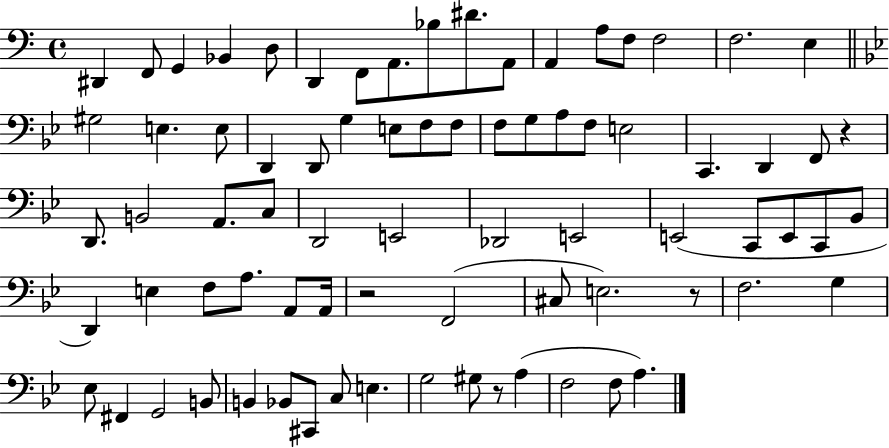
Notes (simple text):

D#2/q F2/e G2/q Bb2/q D3/e D2/q F2/e A2/e. Bb3/e D#4/e. A2/e A2/q A3/e F3/e F3/h F3/h. E3/q G#3/h E3/q. E3/e D2/q D2/e G3/q E3/e F3/e F3/e F3/e G3/e A3/e F3/e E3/h C2/q. D2/q F2/e R/q D2/e. B2/h A2/e. C3/e D2/h E2/h Db2/h E2/h E2/h C2/e E2/e C2/e Bb2/e D2/q E3/q F3/e A3/e. A2/e A2/s R/h F2/h C#3/e E3/h. R/e F3/h. G3/q Eb3/e F#2/q G2/h B2/e B2/q Bb2/e C#2/e C3/e E3/q. G3/h G#3/e R/e A3/q F3/h F3/e A3/q.